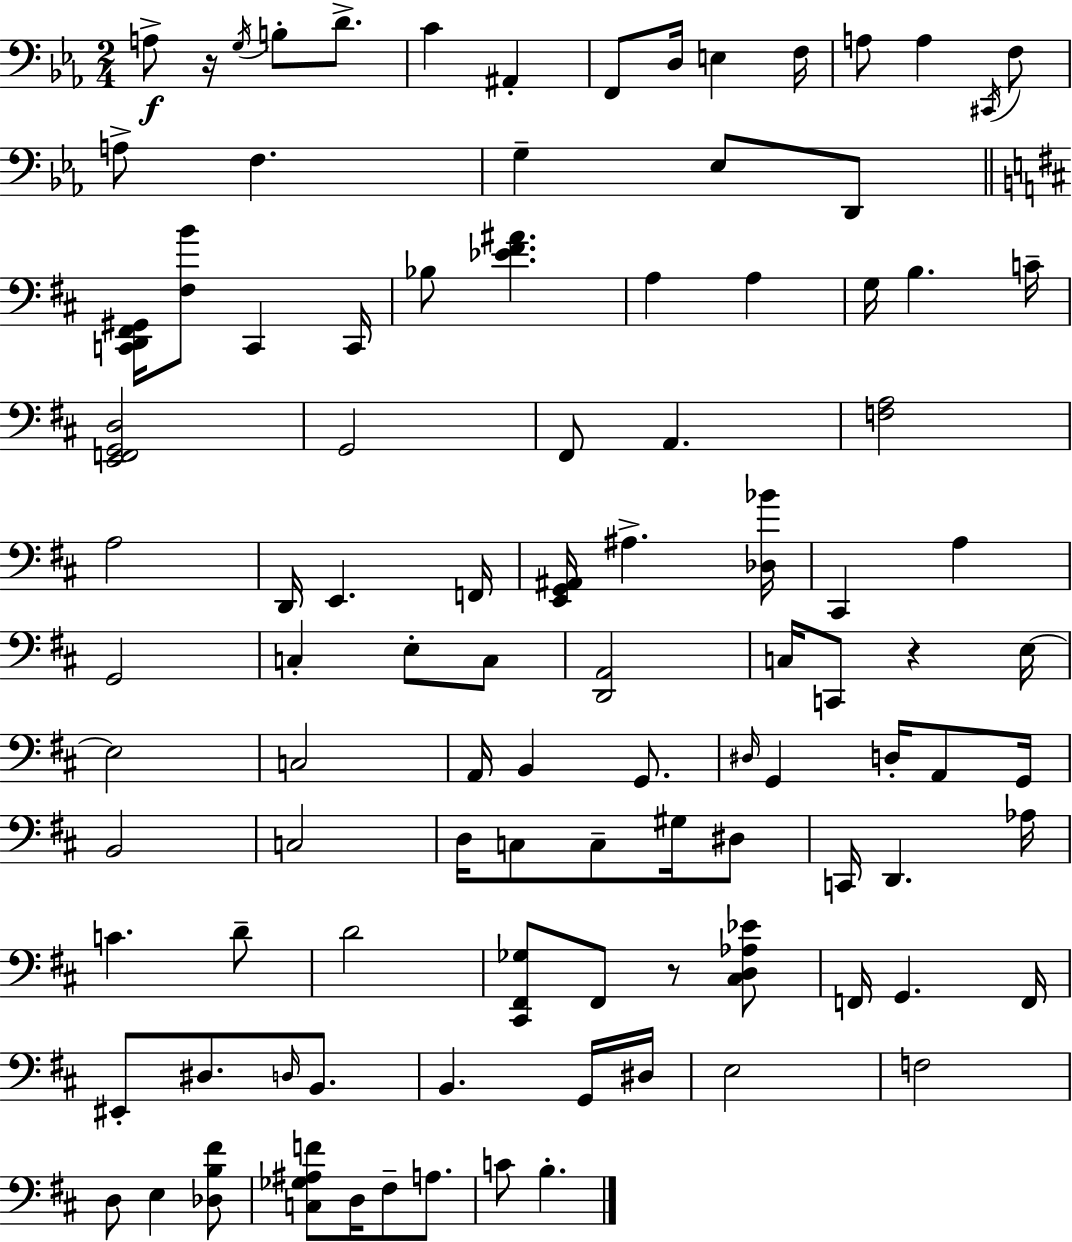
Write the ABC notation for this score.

X:1
T:
M:2/4
L:1/8
K:Cm clef=bass
!f!!accent!=A, z/2 {/G,/2} .=B, !accent!D3/2 | C2 .^A,,2 | F,, D,/2 =E,2 F,/2 | =A, =A,2 {/^C,,/2} F, |
!accent!=A, F,3 | !tenuto!G,2 E, D,, ||
K:Bm clef=bass
[=C,,D,,F,,^G,,]/2 [F,B] =C,,2 =C,,/2 | _B, [_EF^A]3 | A,2 A,2 | G,/2 B,3 !tenuto!=C/2 |
[E,,=F,,G,,D,]4 | G,,4 | F,, A,,3 | [=F,A,]4 |
A,4 | D,,/2 E,,3 =F,,/2 | [E,,G,,^A,,]/2 !accent!^A,3 [_D,_B]/2 | C,,2 A,2 |
G,,4 | .=C,2 .E, =C, | [D,,A,,]4 | =C,/2 =C,, z2 E,/2- |
E,4 | =C,4 | A,,/2 B,,2 G,,3/2 | {^D,/2} G,,2 .=D,/2 A,, G,,/2 |
B,,4 | =C,4 | D,/2 =C, !tenuto!=C, ^G,/2 ^D, | =C,,/2 D,,3 _A,/2 |
=C3 !tenuto!D | D4 | [C,,F,,_G,] F,, z [C,D,_A,_E] | =F,,/2 G,,3 =F,,/2 |
.^E,, ^D,3/2 {=D,/2} B,,3/2 | B,,3 G,,/2 ^D,/2 | E,4 | =F,4 |
D, E,2 [_D,B,F] | [=C,_G,^A,=F] D,/2 !tenuto!^F, =A,3/2 | =C .B,3 |]